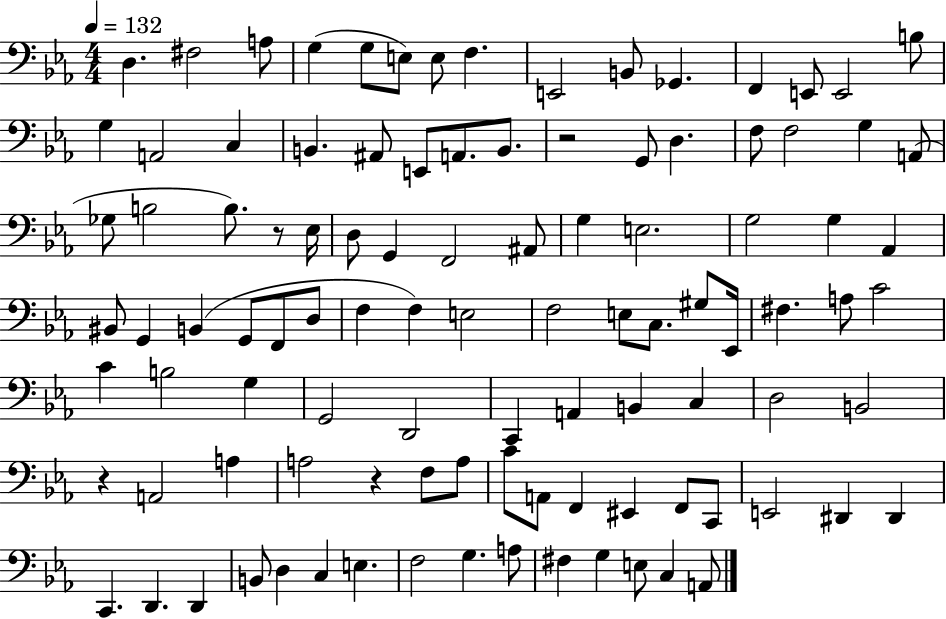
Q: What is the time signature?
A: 4/4